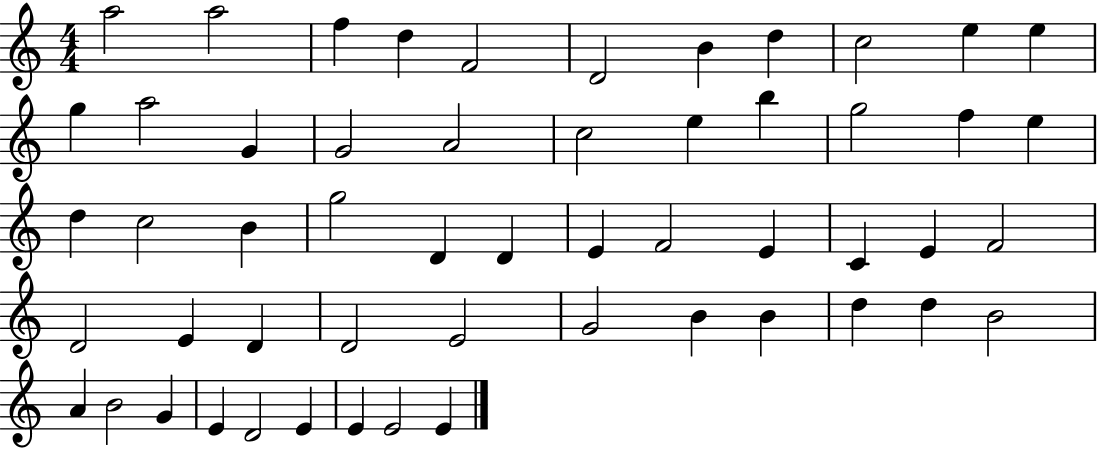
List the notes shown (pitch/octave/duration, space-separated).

A5/h A5/h F5/q D5/q F4/h D4/h B4/q D5/q C5/h E5/q E5/q G5/q A5/h G4/q G4/h A4/h C5/h E5/q B5/q G5/h F5/q E5/q D5/q C5/h B4/q G5/h D4/q D4/q E4/q F4/h E4/q C4/q E4/q F4/h D4/h E4/q D4/q D4/h E4/h G4/h B4/q B4/q D5/q D5/q B4/h A4/q B4/h G4/q E4/q D4/h E4/q E4/q E4/h E4/q